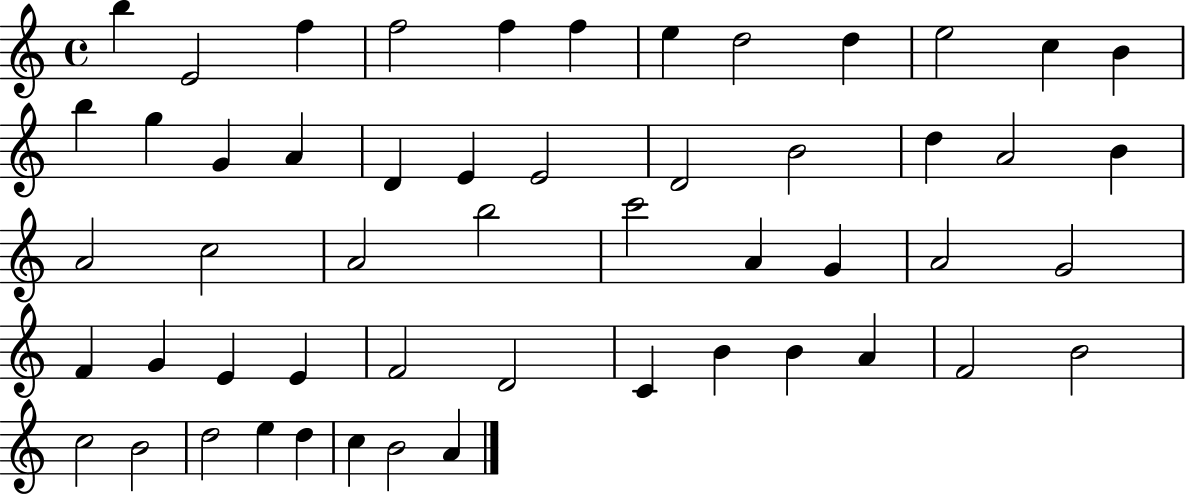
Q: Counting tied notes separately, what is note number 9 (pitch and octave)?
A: D5